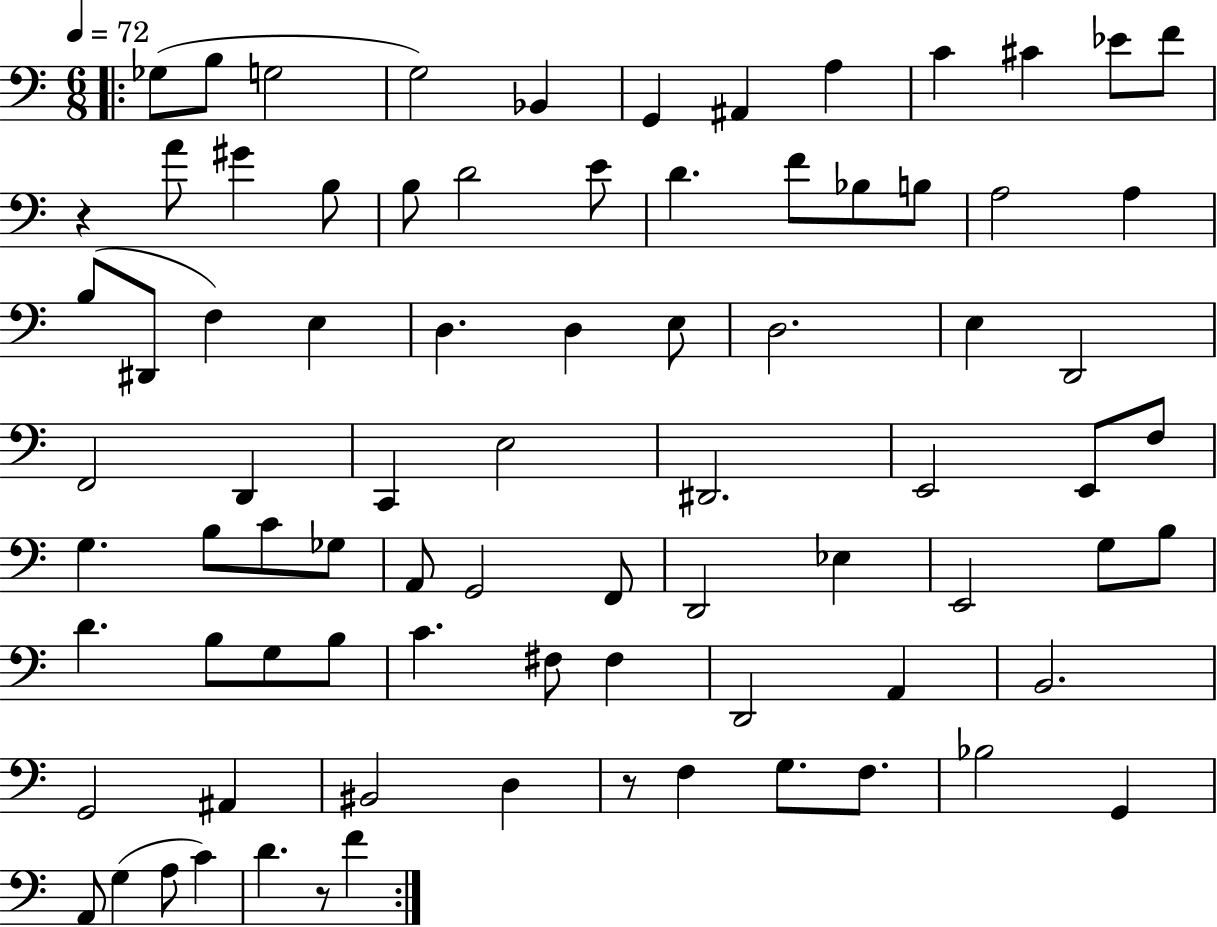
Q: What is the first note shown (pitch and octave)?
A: Gb3